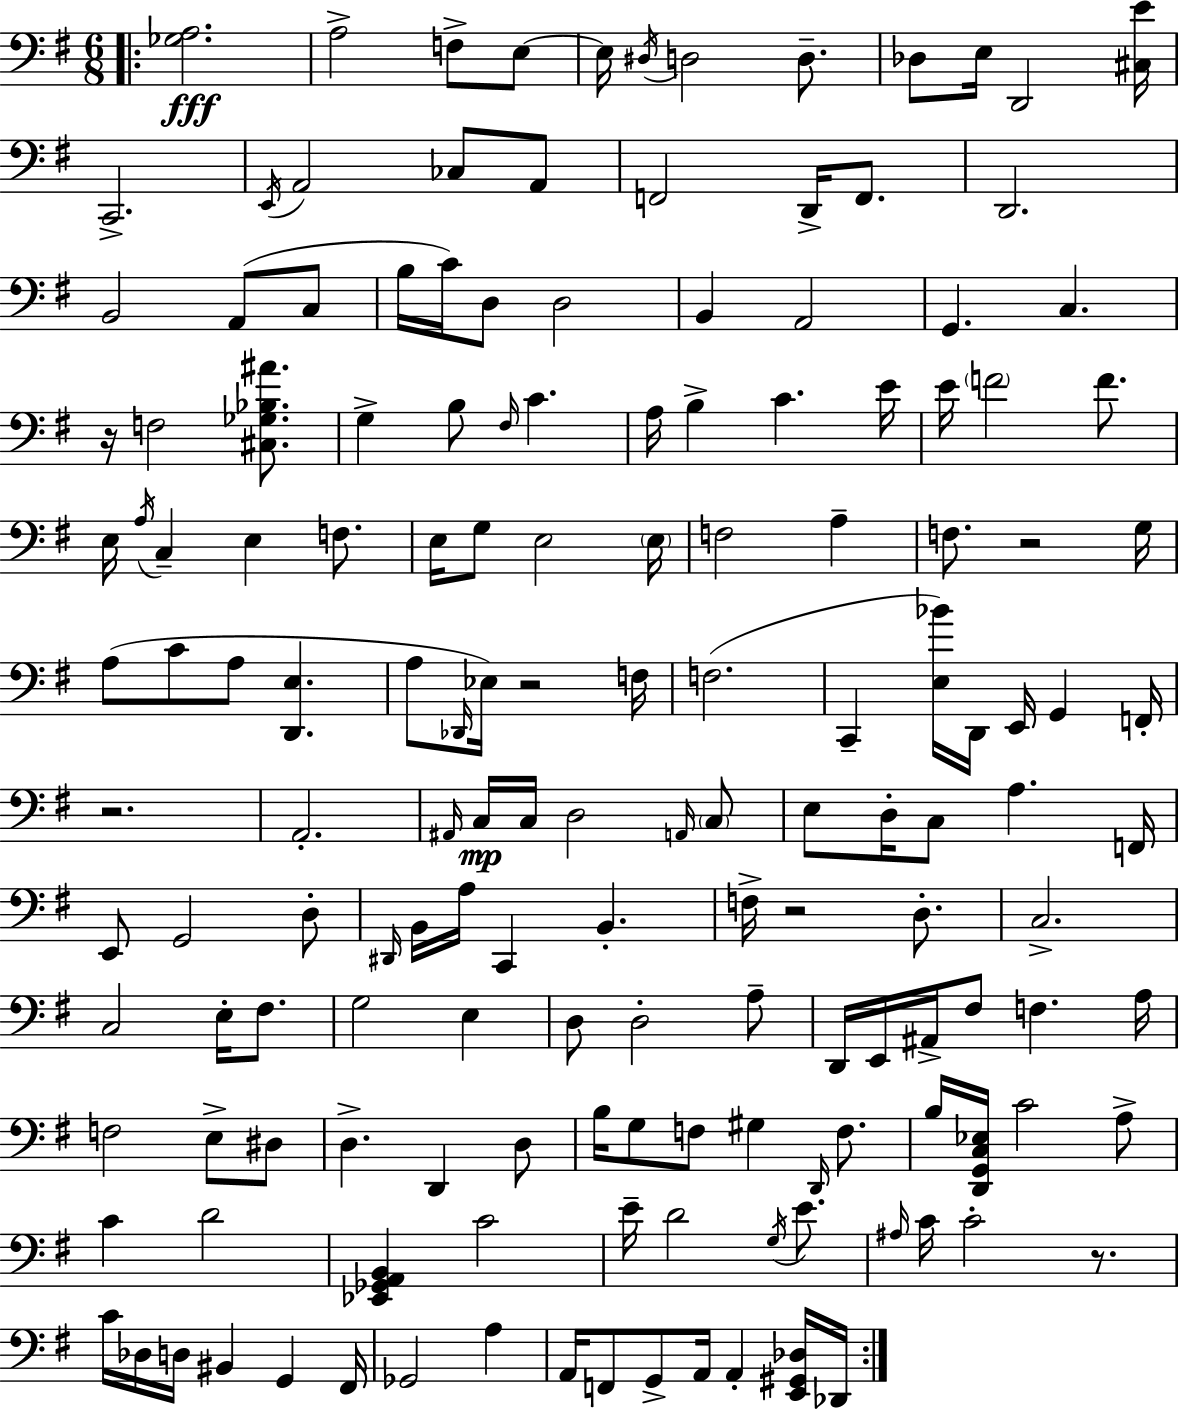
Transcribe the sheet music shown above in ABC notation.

X:1
T:
M:6/8
L:1/8
K:G clef=bass
|: !fff![_G,A,]6 | !accent!A,4 !accent!=F, E,- | E,/2 {/^D,/2} =D,4 !tenuto!=D,3/2 | _D, E,/2 =D,,4 [^C,E]/2 |
!accent!C,,6 | {/E,,/2} A,,4 _C, A,, | =F,,4 !accent!D,,/2 =F,,3/2 | D,,6 |
B,,4 (A,, C, | B,/2 C/2) D, D,4 | B,,2 A,,4 | G,,3 C,3 |
z/2 =F,4 [^C,_G,_B,^A]3/2 | !accent!G,2 B, {F,/2} C3 | A,/2 !accent!B,2 C3 E/2 | E/2 =F4 =F3/2 |
E,/2 {/A,/2} !tenuto!C,2 E,2 =F,3/2 | E,/2 G, E,4 E,/2 | =F,4 !tenuto!A,2 | =F,3/2 z4 G,/2 |
(A, C A, [D,,E,]3 | A, {_D,,/2} _E,/2) z4 =F,/2 | (=F,6 | !tenuto!C,,2 [E,_B]/2) D,,/2 E,,/2 G,,2 .=F,,/2 |
z6 | .A,,6 | {^A,,/2} !mp!C,/2 C,/2 D,4 {=A,,/2} C, | E, .D,/2 C, A,3 =F,,/2 |
E,, G,,4 .D, | {^D,,/2} B,,/2 A,/2 C,,2 .B,,3 | !accent!=F,/2 z4 .D,3/2 | !accent!C,6 |
C,4 .E,/2 F,3/2 | G,4 E,2 | D, .D,4 !tenuto!A, | D,,/2 E,,/2 !accent!^A,,/2 F, =F,3 =A,/2 |
=F,4 !accent!E, ^D, | !accent!D,3 D,,2 D, | B,/2 G, =F, ^G,2 {D,,/2} =F,3/2 | B,/2 [D,,G,,C,_E,]/2 C4 !accent!A, |
C2 D4 | [_E,,_G,,A,,B,,]2 C4 | !tenuto!E/2 D4 {/G,/2} E3/2 | {^A,/2} C/2 .C4 z3/2 |
C/2 _D,/2 =D,/2 ^B,,2 G,,2 F,,/2 | _G,,4 A,2 | A,,/2 =F,, !accent!G,, A,,/2 .A,,2 [E,,^G,,_D,]/2 _D,,/2 :|